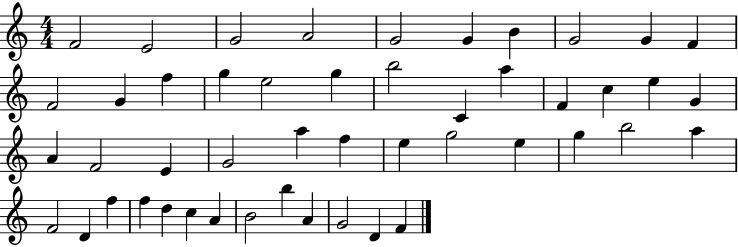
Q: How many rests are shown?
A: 0